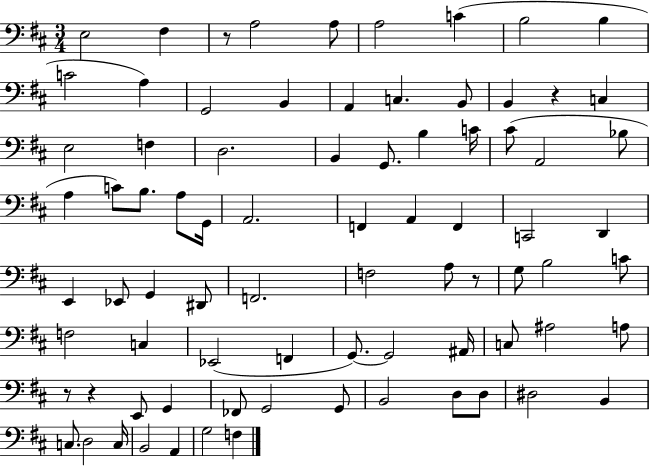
E3/h F#3/q R/e A3/h A3/e A3/h C4/q B3/h B3/q C4/h A3/q G2/h B2/q A2/q C3/q. B2/e B2/q R/q C3/q E3/h F3/q D3/h. B2/q G2/e. B3/q C4/s C#4/e A2/h Bb3/e A3/q C4/e B3/e. A3/e G2/s A2/h. F2/q A2/q F2/q C2/h D2/q E2/q Eb2/e G2/q D#2/e F2/h. F3/h A3/e R/e G3/e B3/h C4/e F3/h C3/q Eb2/h F2/q G2/e. G2/h A#2/s C3/e A#3/h A3/e R/e R/q E2/e G2/q Fb2/e G2/h G2/e B2/h D3/e D3/e D#3/h B2/q C3/e. D3/h C3/s B2/h A2/q G3/h F3/q